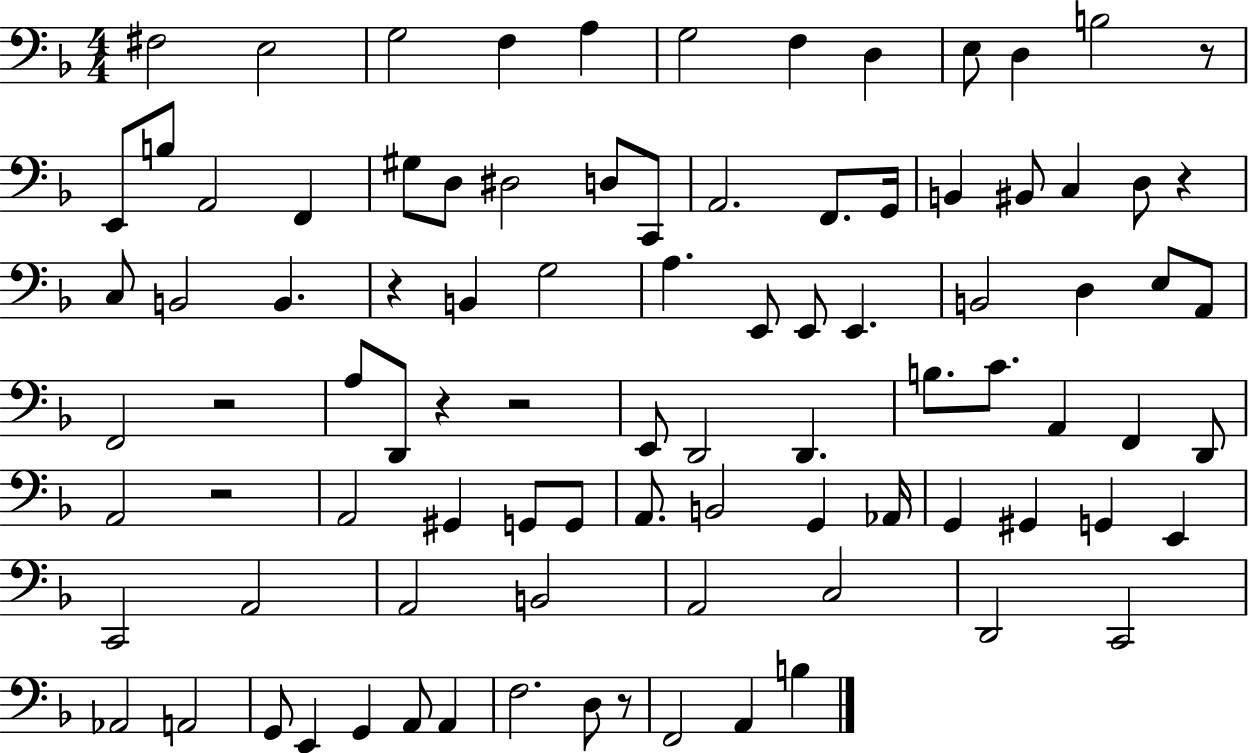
F#3/h E3/h G3/h F3/q A3/q G3/h F3/q D3/q E3/e D3/q B3/h R/e E2/e B3/e A2/h F2/q G#3/e D3/e D#3/h D3/e C2/e A2/h. F2/e. G2/s B2/q B#2/e C3/q D3/e R/q C3/e B2/h B2/q. R/q B2/q G3/h A3/q. E2/e E2/e E2/q. B2/h D3/q E3/e A2/e F2/h R/h A3/e D2/e R/q R/h E2/e D2/h D2/q. B3/e. C4/e. A2/q F2/q D2/e A2/h R/h A2/h G#2/q G2/e G2/e A2/e. B2/h G2/q Ab2/s G2/q G#2/q G2/q E2/q C2/h A2/h A2/h B2/h A2/h C3/h D2/h C2/h Ab2/h A2/h G2/e E2/q G2/q A2/e A2/q F3/h. D3/e R/e F2/h A2/q B3/q